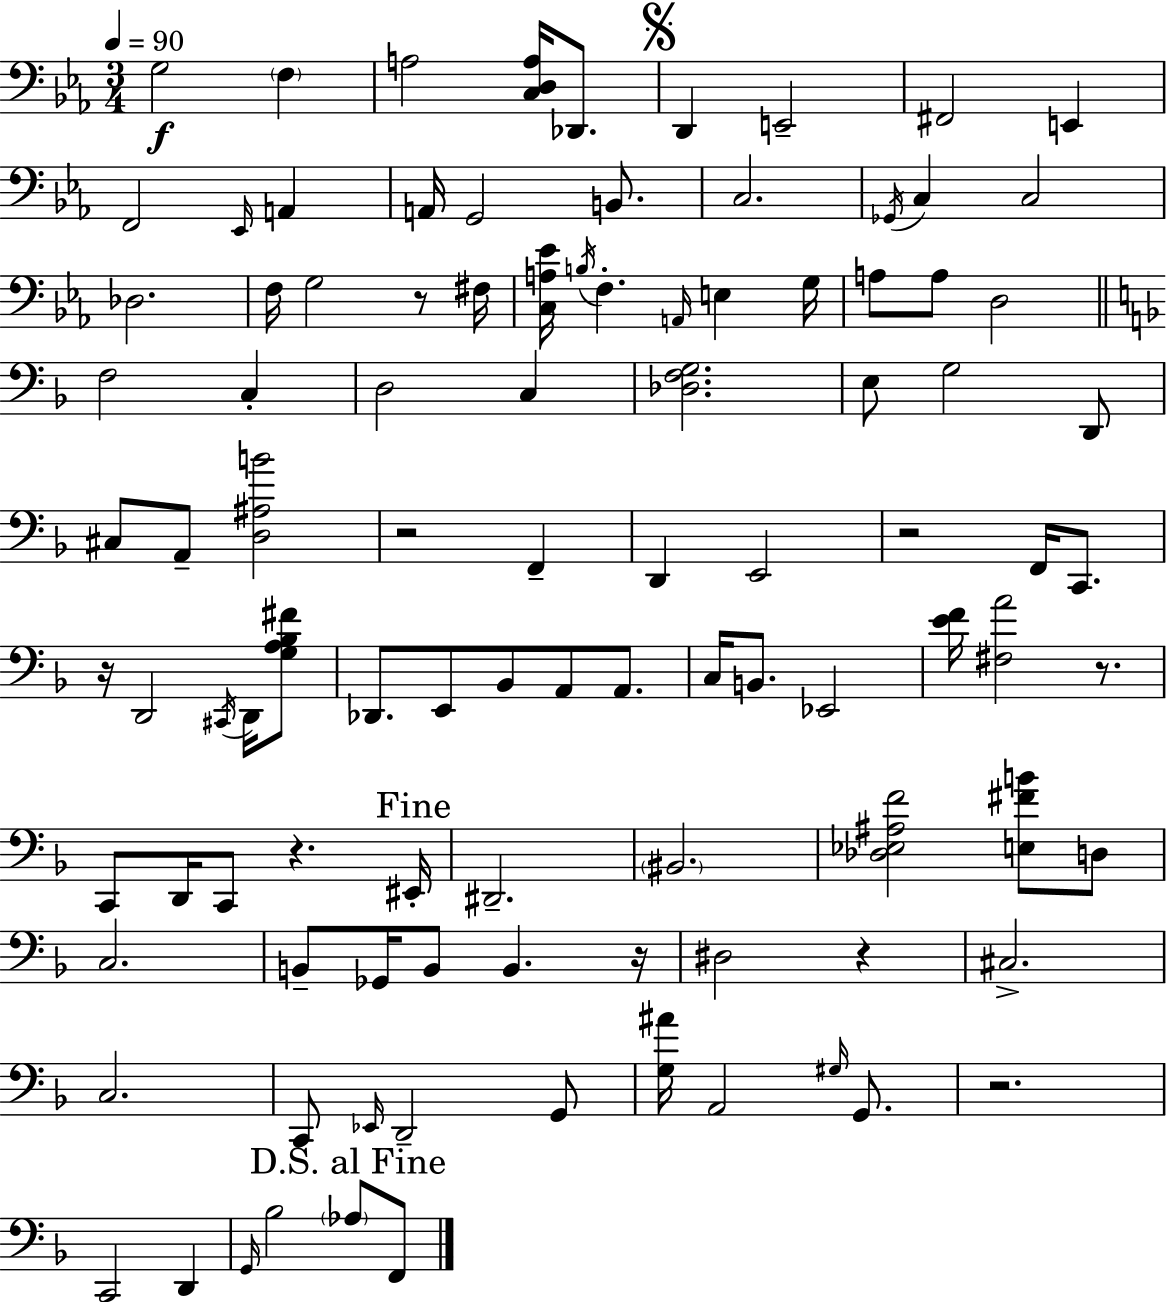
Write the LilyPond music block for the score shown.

{
  \clef bass
  \numericTimeSignature
  \time 3/4
  \key c \minor
  \tempo 4 = 90
  g2\f \parenthesize f4 | a2 <c d a>16 des,8. | \mark \markup { \musicglyph "scripts.segno" } d,4 e,2-- | fis,2 e,4 | \break f,2 \grace { ees,16 } a,4 | a,16 g,2 b,8. | c2. | \acciaccatura { ges,16 } c4 c2 | \break des2. | f16 g2 r8 fis16 | <c a ees'>16 \acciaccatura { b16 } f4.-. \grace { a,16 } e4 g16 | a8 a8 d2 | \break \bar "||" \break \key f \major f2 c4-. | d2 c4 | <des f g>2. | e8 g2 d,8 | \break cis8 a,8-- <d ais b'>2 | r2 f,4-- | d,4 e,2 | r2 f,16 c,8. | \break r16 d,2 \acciaccatura { cis,16 } d,16 <g a bes fis'>8 | des,8. e,8 bes,8 a,8 a,8. | c16 b,8. ees,2 | <e' f'>16 <fis a'>2 r8. | \break c,8 d,16 c,8 r4. eis,16-. | \once \override Score.RehearsalMark.break-visibility = #begin-of-line-invisible \once \override Score.RehearsalMark.self-alignment-X = #RIGHT \mark "Fine" dis,2.-- | \parenthesize bis,2. | <des ees ais f'>2 <e fis' b'>8 d8 | \break c2. | b,8-- ges,16 b,8 b,4. r16 | dis2 r4 | cis2.-> | \break c2. | c,8 \grace { ees,16 } d,2-- g,8 | <g ais'>16 a,2 \grace { gis16 } g,8. | r2. | \break c,2 d,4 | \grace { g,16 } bes2 \parenthesize aes8 f,8 | \once \override Score.RehearsalMark.break-visibility = #begin-of-line-invisible \once \override Score.RehearsalMark.self-alignment-X = #RIGHT \mark "D.S. al Fine" \bar "|."
}